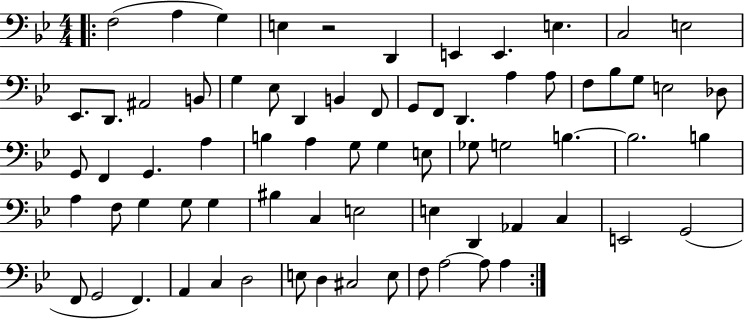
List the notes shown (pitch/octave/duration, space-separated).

F3/h A3/q G3/q E3/q R/h D2/q E2/q E2/q. E3/q. C3/h E3/h Eb2/e. D2/e. A#2/h B2/e G3/q Eb3/e D2/q B2/q F2/e G2/e F2/e D2/q. A3/q A3/e F3/e Bb3/e G3/e E3/h Db3/e G2/e F2/q G2/q. A3/q B3/q A3/q G3/e G3/q E3/e Gb3/e G3/h B3/q. B3/h. B3/q A3/q F3/e G3/q G3/e G3/q B#3/q C3/q E3/h E3/q D2/q Ab2/q C3/q E2/h G2/h F2/e G2/h F2/q. A2/q C3/q D3/h E3/e D3/q C#3/h E3/e F3/e A3/h A3/e A3/q